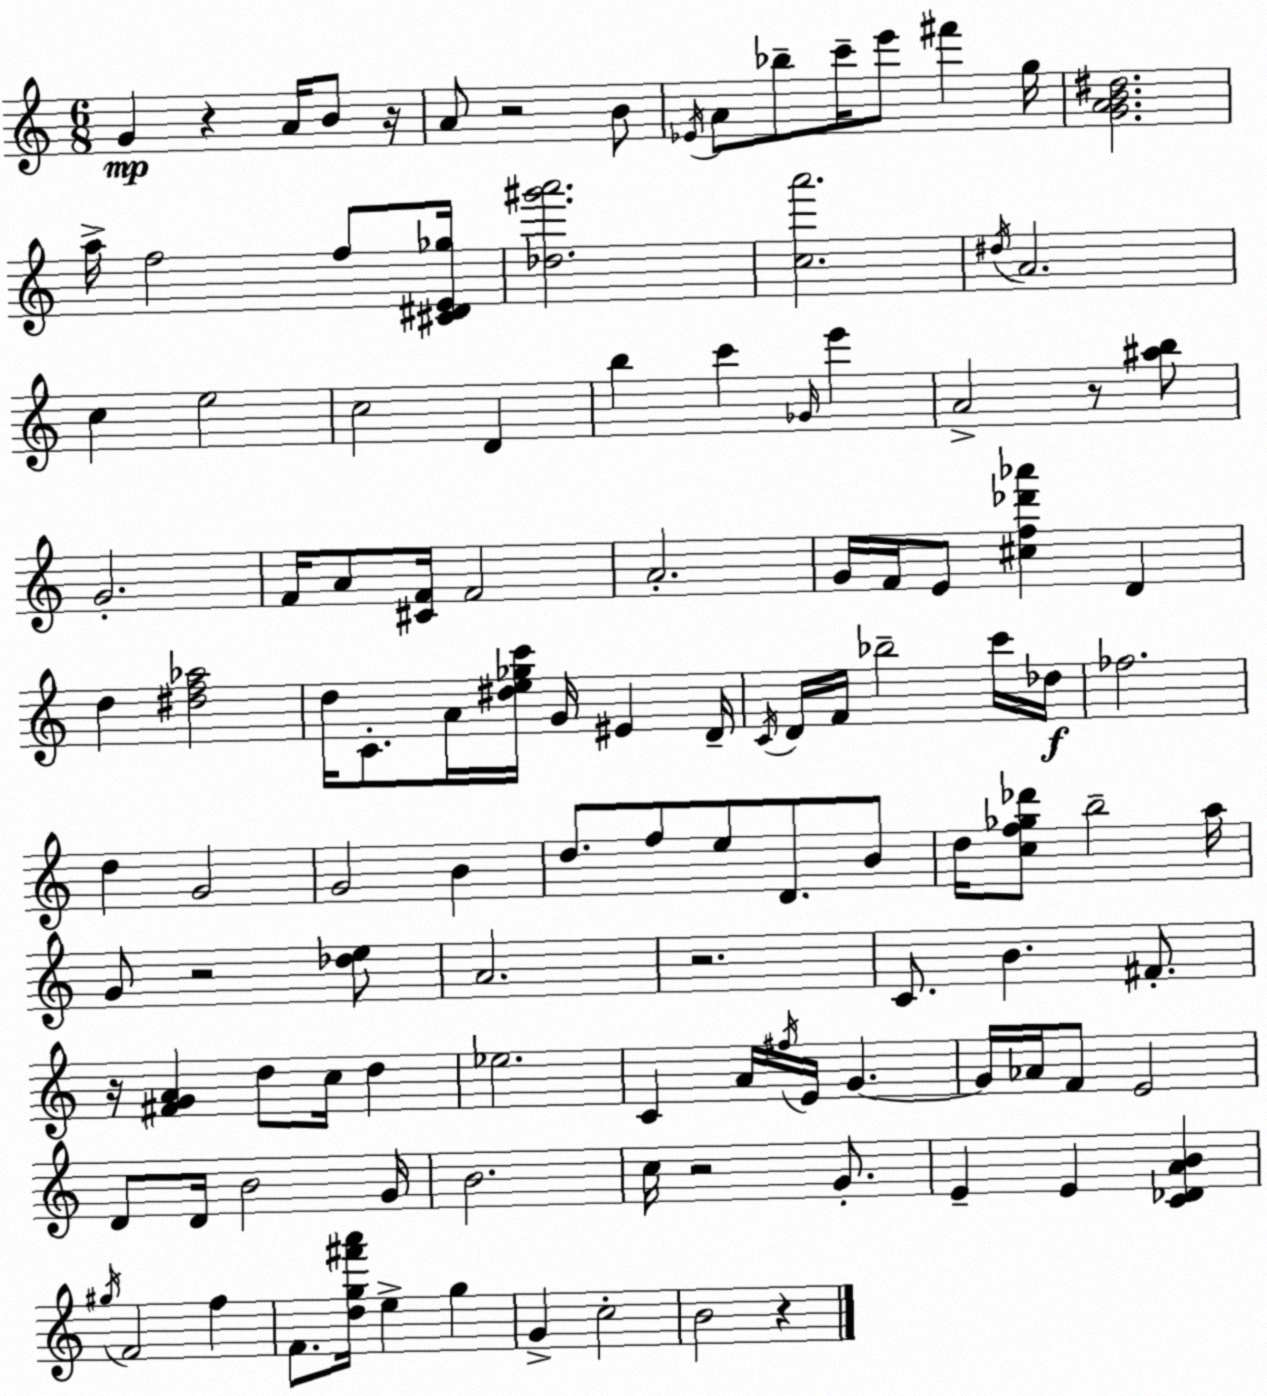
X:1
T:
M:6/8
L:1/8
K:C
!mp!G2 z2 A/2 B z/2 | A z4 B | {/_E/2} A !tenuto!_b !tenuto!c'/2 =e' ^f'2 g/2 | [GAB^d]6 |
!accent!a/2 f4 f [^C^DE_g]/2 | [_d^g'a']6 | [ca']6 | {/^d/2} A6 |
c2 e4 | c4 D2 | b2 c'2 {_G/2} e'2 | !accent!A4 z [^ab] |
.G6 | F/2 A [^CF]/2 F4 | .A6 | G/2 F/2 E [^cf_d'_a']2 =D2 |
d2 [^df_a]4 | d/2 .C3/2 A/2 [^de_gc']/2 =G/2 ^E2 !tenuto!=D/2 | {/C/2} D/2 F/2 !tenuto!_b4 c'/2 !f!_d/2 | _f6 |
d2 G4 | G4 B2 | d3/2 f e D3/2 B | d/2 [cf_g_d'] !tenuto!b4 a/2 |
G z4 [_de] | A6 | z6 | C3/2 B3 .^F3/2 |
z/2 [^FGA]2 d c/2 d2 | _e6 | C2 A/2 {/^f/2} E/2 G3- | G/2 _A/2 F E4 |
D D/2 B4 G/2 | B6 | c/2 z4 .G3/2 | !tenuto!E2 E2 [C_DAB]2 |
{/^g/2} F4 f2 | F3/2 [dg^f'a']/2 !accent!e2 g2 | !accent!G2 .c4 | B4 z2 |]